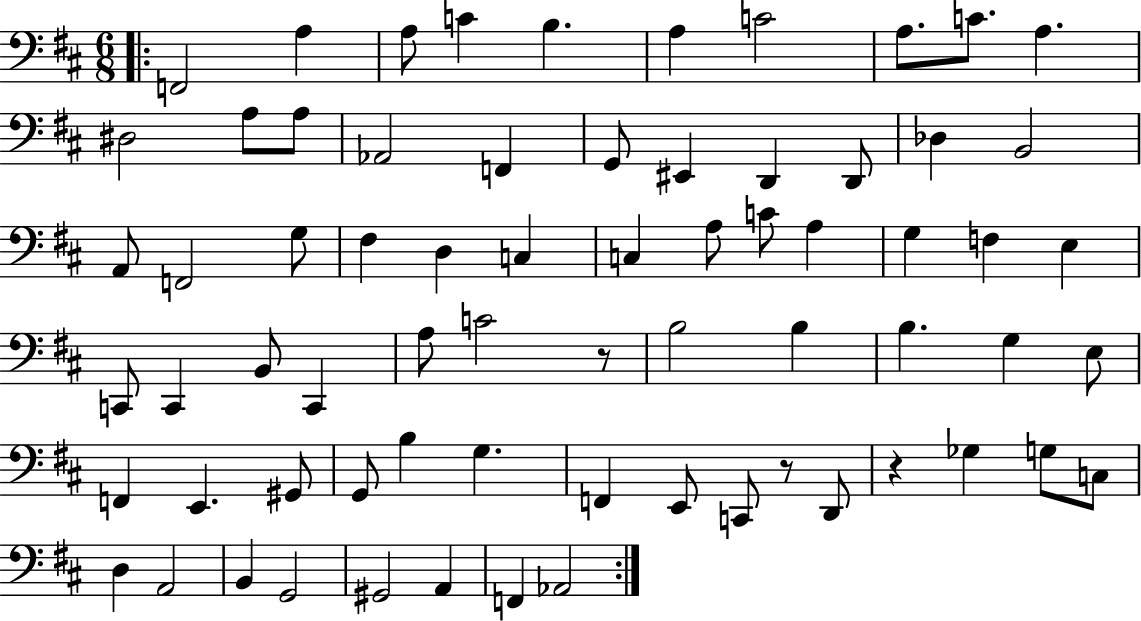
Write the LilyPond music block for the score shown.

{
  \clef bass
  \numericTimeSignature
  \time 6/8
  \key d \major
  \repeat volta 2 { \bar ".|:" f,2 a4 | a8 c'4 b4. | a4 c'2 | a8. c'8. a4. | \break dis2 a8 a8 | aes,2 f,4 | g,8 eis,4 d,4 d,8 | des4 b,2 | \break a,8 f,2 g8 | fis4 d4 c4 | c4 a8 c'8 a4 | g4 f4 e4 | \break c,8 c,4 b,8 c,4 | a8 c'2 r8 | b2 b4 | b4. g4 e8 | \break f,4 e,4. gis,8 | g,8 b4 g4. | f,4 e,8 c,8 r8 d,8 | r4 ges4 g8 c8 | \break d4 a,2 | b,4 g,2 | gis,2 a,4 | f,4 aes,2 | \break }
}